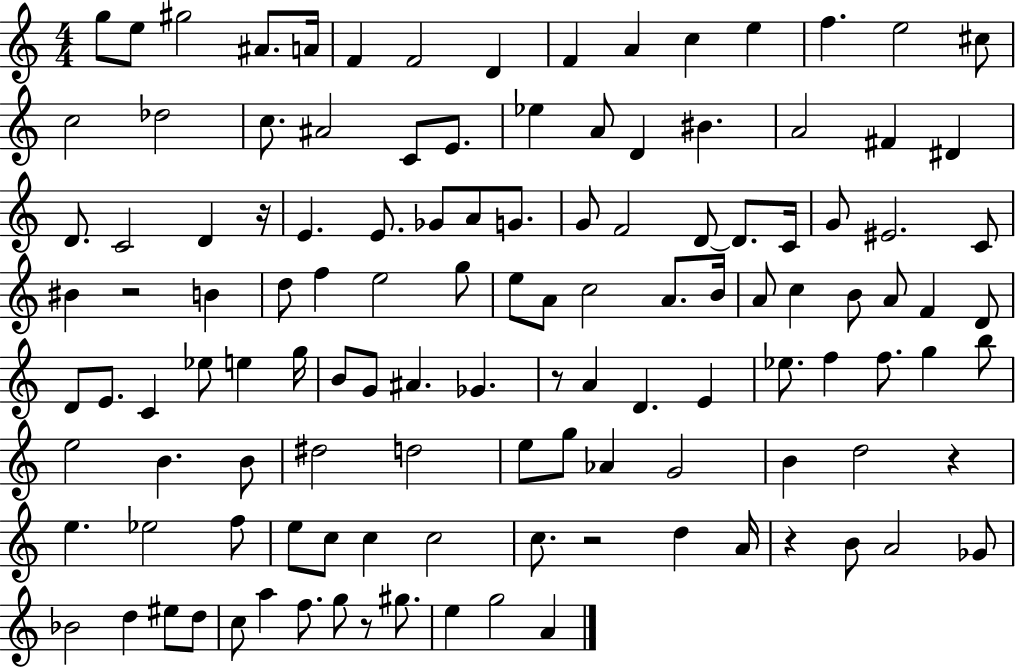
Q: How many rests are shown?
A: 7